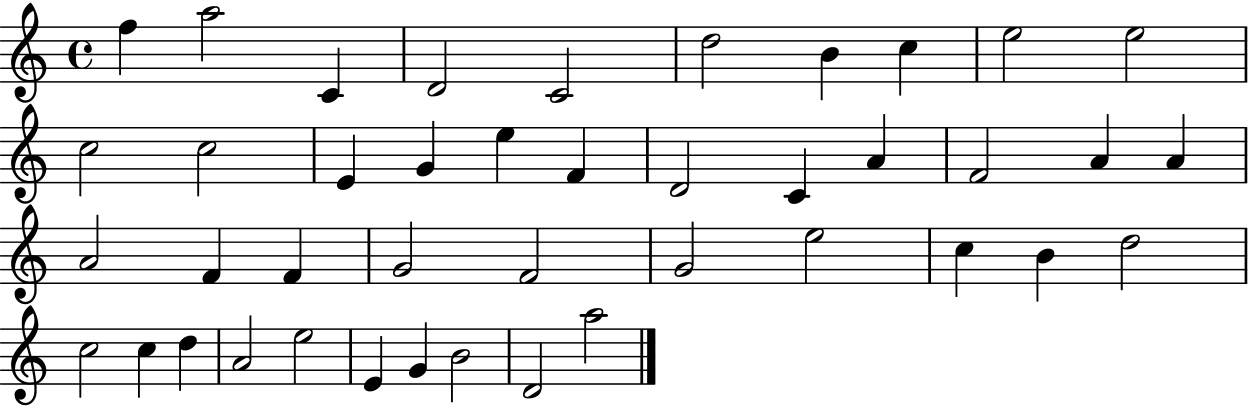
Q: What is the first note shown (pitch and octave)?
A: F5